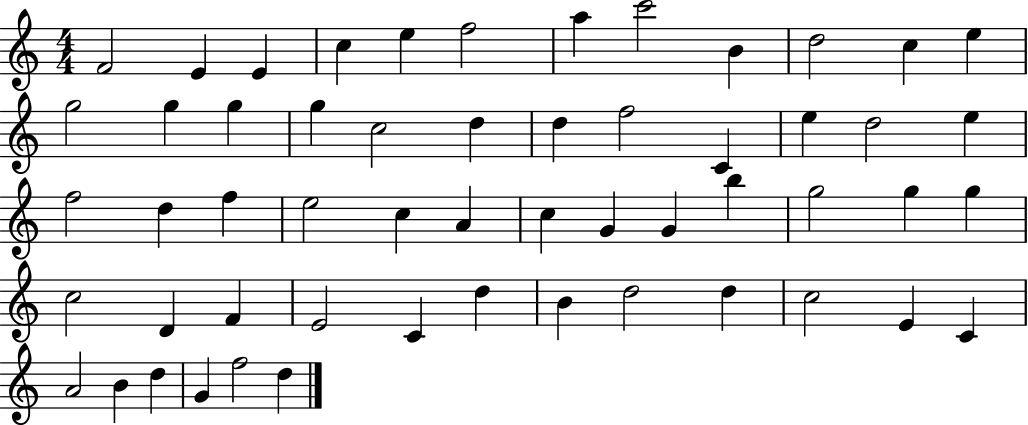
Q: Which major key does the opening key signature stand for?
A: C major